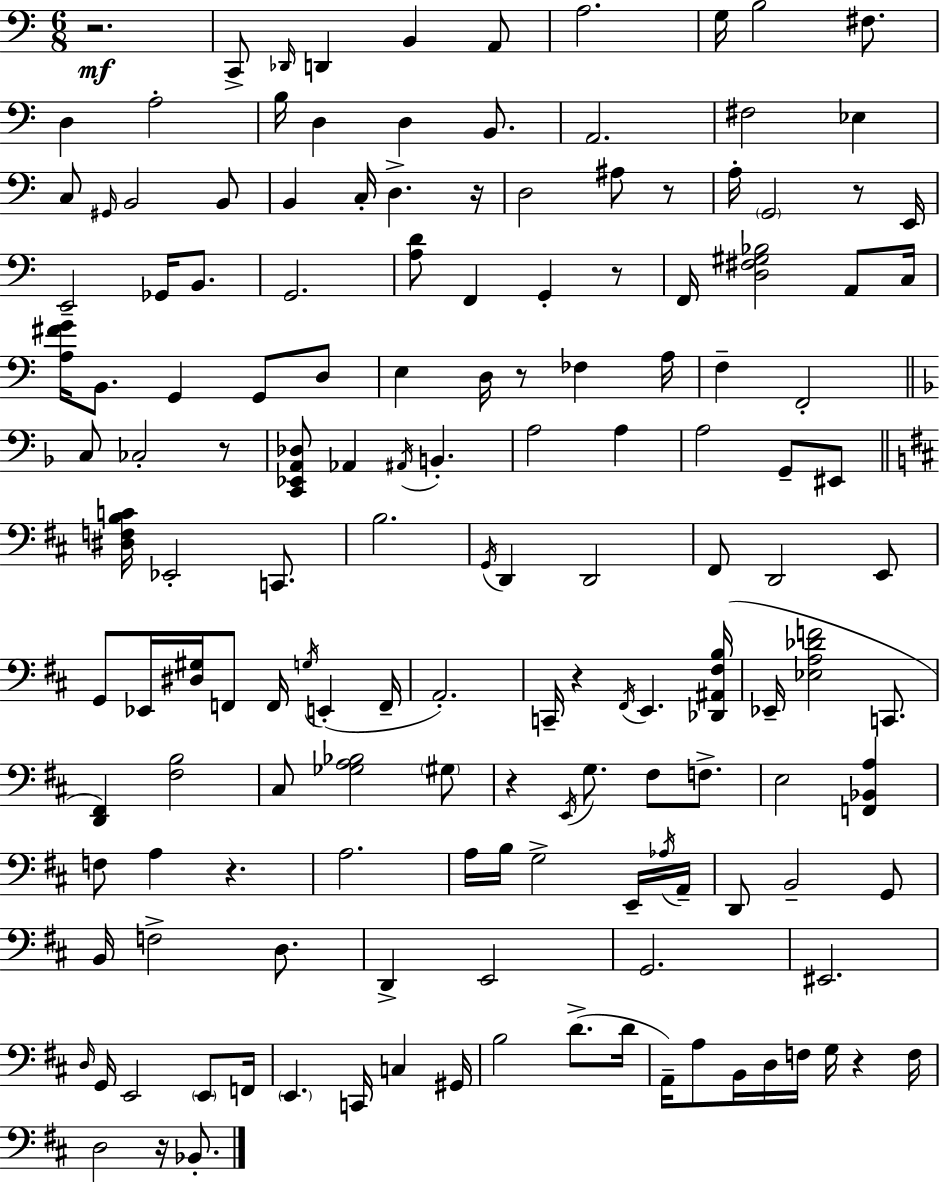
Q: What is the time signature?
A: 6/8